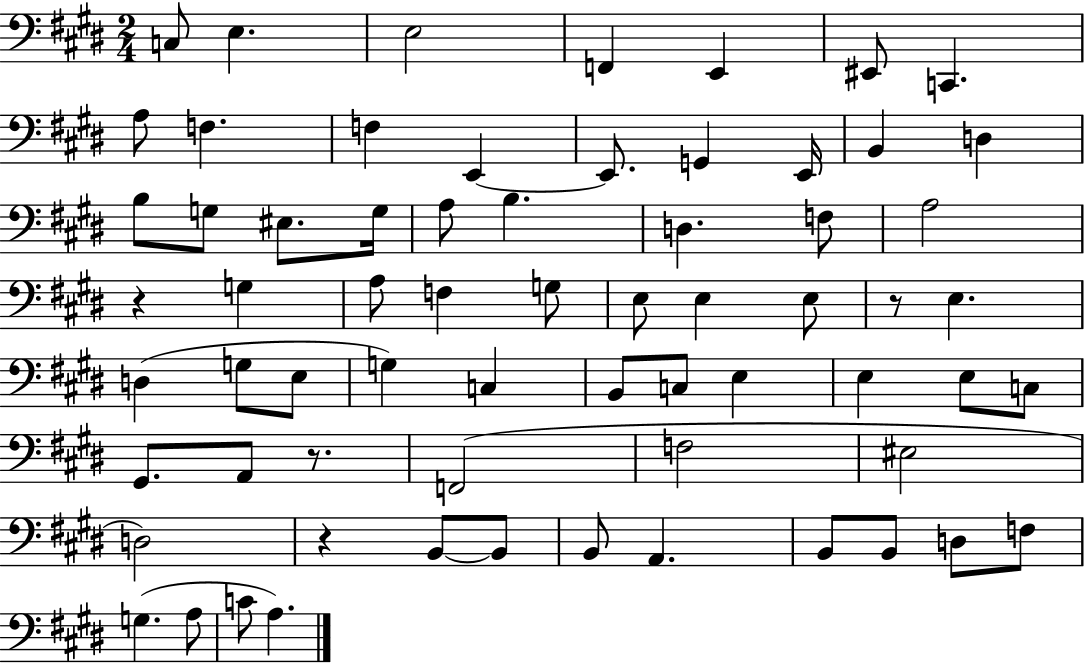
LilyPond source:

{
  \clef bass
  \numericTimeSignature
  \time 2/4
  \key e \major
  c8 e4. | e2 | f,4 e,4 | eis,8 c,4. | \break a8 f4. | f4 e,4~ | e,8. g,4 e,16 | b,4 d4 | \break b8 g8 eis8. g16 | a8 b4. | d4. f8 | a2 | \break r4 g4 | a8 f4 g8 | e8 e4 e8 | r8 e4. | \break d4( g8 e8 | g4) c4 | b,8 c8 e4 | e4 e8 c8 | \break gis,8. a,8 r8. | f,2( | f2 | eis2 | \break d2) | r4 b,8~ b,8 | b,8 a,4. | b,8 b,8 d8 f8 | \break g4.( a8 | c'8 a4.) | \bar "|."
}